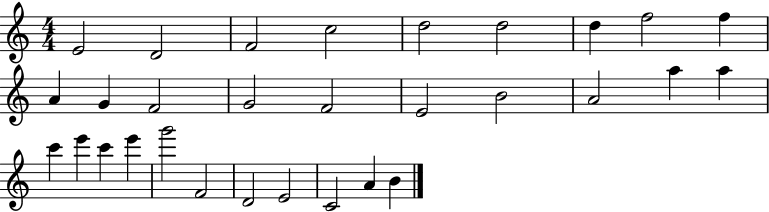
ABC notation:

X:1
T:
M:4/4
L:1/8
K:C
E4 D4 | F4 c4 | d4 d4 | d2 f4 f2 |
A2 G2 F4 | G4 F4 | E4 B4 | A4 a2 a2 |
c'2 e'2 c'2 e'2 | g'4 F4 | D4 E4 | C4 A2 B2 |]